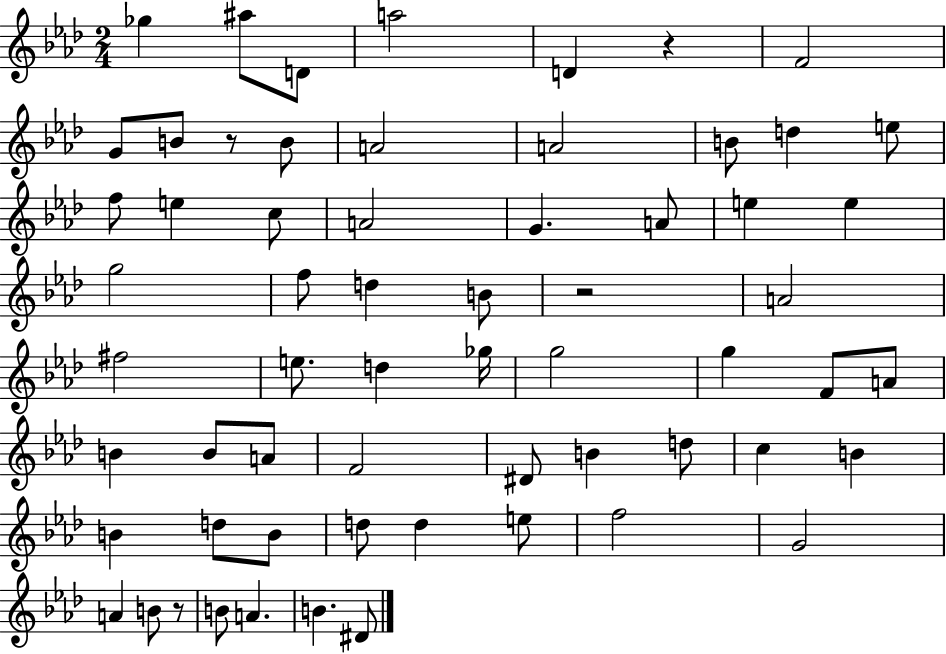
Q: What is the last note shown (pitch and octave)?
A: D#4